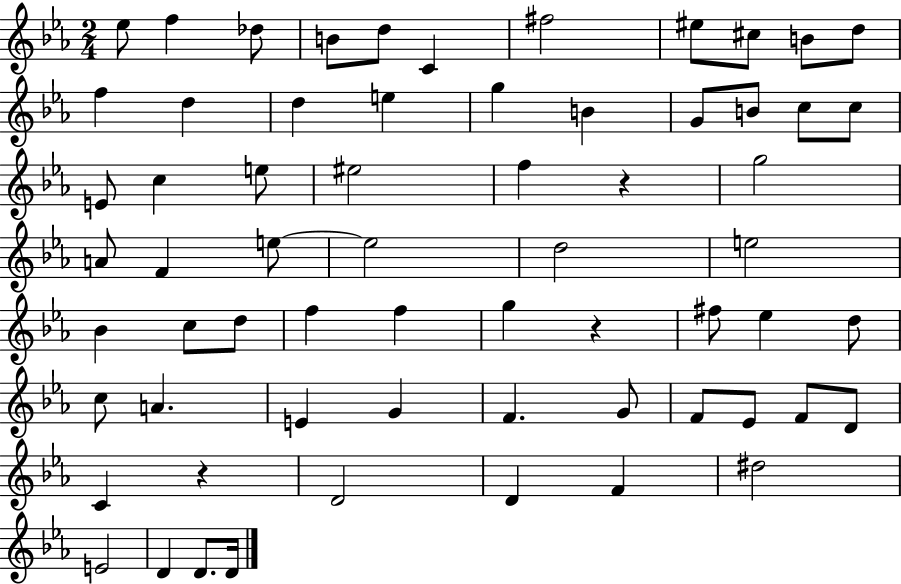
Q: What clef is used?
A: treble